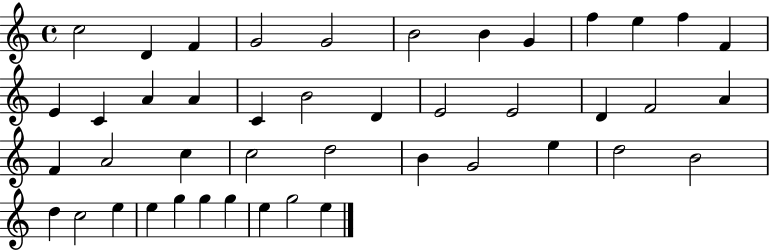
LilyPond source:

{
  \clef treble
  \time 4/4
  \defaultTimeSignature
  \key c \major
  c''2 d'4 f'4 | g'2 g'2 | b'2 b'4 g'4 | f''4 e''4 f''4 f'4 | \break e'4 c'4 a'4 a'4 | c'4 b'2 d'4 | e'2 e'2 | d'4 f'2 a'4 | \break f'4 a'2 c''4 | c''2 d''2 | b'4 g'2 e''4 | d''2 b'2 | \break d''4 c''2 e''4 | e''4 g''4 g''4 g''4 | e''4 g''2 e''4 | \bar "|."
}